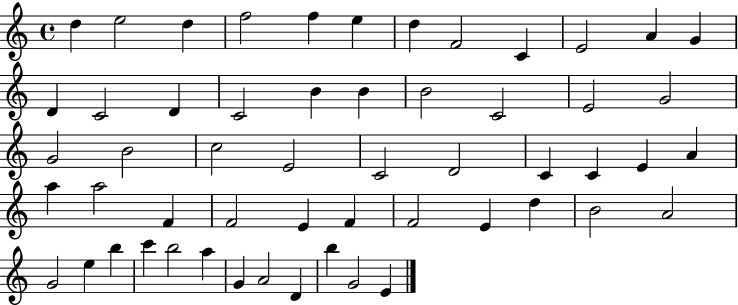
{
  \clef treble
  \time 4/4
  \defaultTimeSignature
  \key c \major
  d''4 e''2 d''4 | f''2 f''4 e''4 | d''4 f'2 c'4 | e'2 a'4 g'4 | \break d'4 c'2 d'4 | c'2 b'4 b'4 | b'2 c'2 | e'2 g'2 | \break g'2 b'2 | c''2 e'2 | c'2 d'2 | c'4 c'4 e'4 a'4 | \break a''4 a''2 f'4 | f'2 e'4 f'4 | f'2 e'4 d''4 | b'2 a'2 | \break g'2 e''4 b''4 | c'''4 b''2 a''4 | g'4 a'2 d'4 | b''4 g'2 e'4 | \break \bar "|."
}